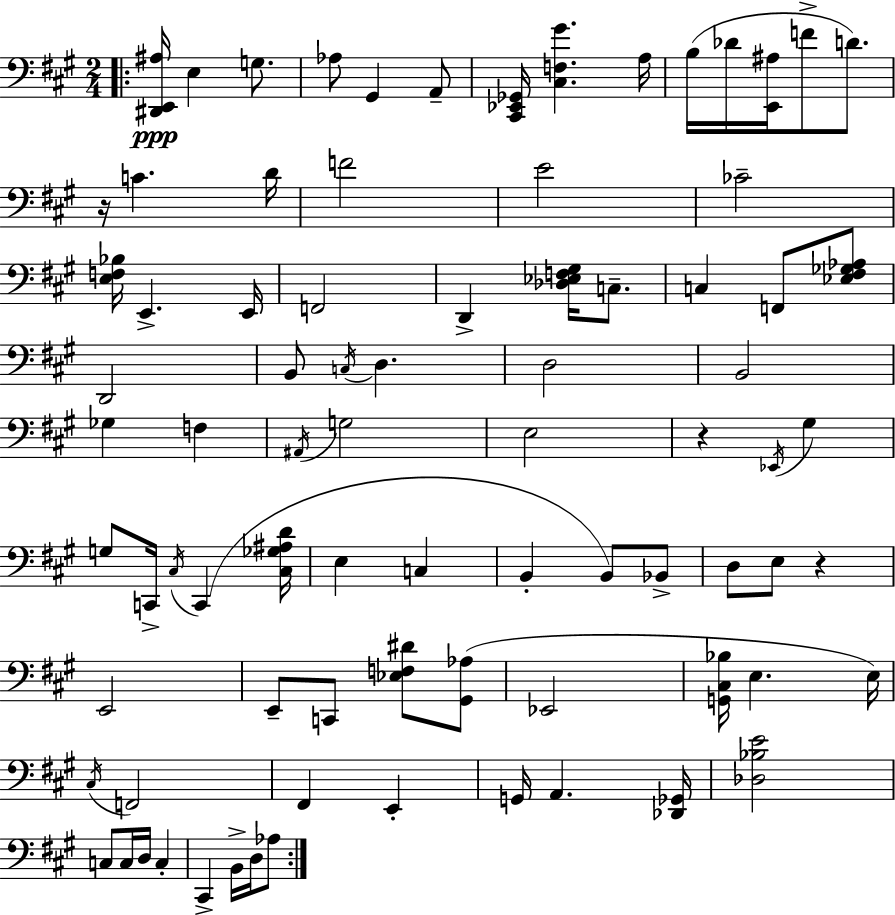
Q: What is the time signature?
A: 2/4